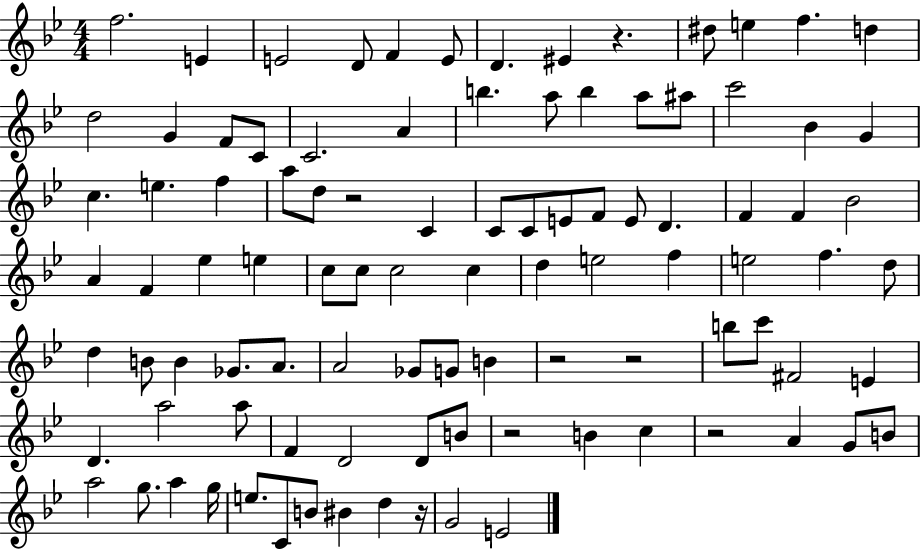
{
  \clef treble
  \numericTimeSignature
  \time 4/4
  \key bes \major
  f''2. e'4 | e'2 d'8 f'4 e'8 | d'4. eis'4 r4. | dis''8 e''4 f''4. d''4 | \break d''2 g'4 f'8 c'8 | c'2. a'4 | b''4. a''8 b''4 a''8 ais''8 | c'''2 bes'4 g'4 | \break c''4. e''4. f''4 | a''8 d''8 r2 c'4 | c'8 c'8 e'8 f'8 e'8 d'4. | f'4 f'4 bes'2 | \break a'4 f'4 ees''4 e''4 | c''8 c''8 c''2 c''4 | d''4 e''2 f''4 | e''2 f''4. d''8 | \break d''4 b'8 b'4 ges'8. a'8. | a'2 ges'8 g'8 b'4 | r2 r2 | b''8 c'''8 fis'2 e'4 | \break d'4. a''2 a''8 | f'4 d'2 d'8 b'8 | r2 b'4 c''4 | r2 a'4 g'8 b'8 | \break a''2 g''8. a''4 g''16 | e''8. c'8 b'8 bis'4 d''4 r16 | g'2 e'2 | \bar "|."
}